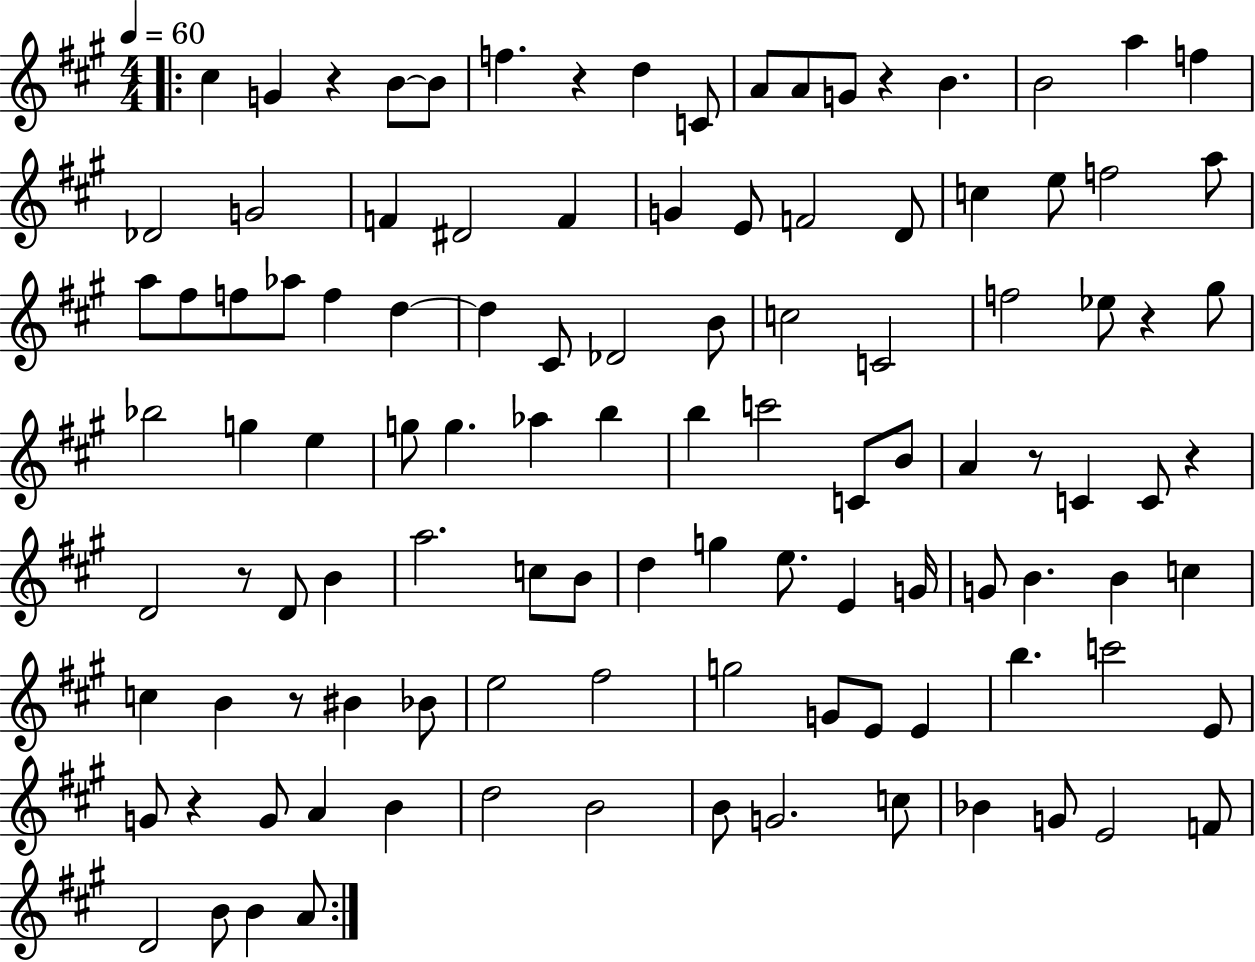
{
  \clef treble
  \numericTimeSignature
  \time 4/4
  \key a \major
  \tempo 4 = 60
  \repeat volta 2 { \bar ".|:" cis''4 g'4 r4 b'8~ b'8 | f''4. r4 d''4 c'8 | a'8 a'8 g'8 r4 b'4. | b'2 a''4 f''4 | \break des'2 g'2 | f'4 dis'2 f'4 | g'4 e'8 f'2 d'8 | c''4 e''8 f''2 a''8 | \break a''8 fis''8 f''8 aes''8 f''4 d''4~ | d''4 cis'8 des'2 b'8 | c''2 c'2 | f''2 ees''8 r4 gis''8 | \break bes''2 g''4 e''4 | g''8 g''4. aes''4 b''4 | b''4 c'''2 c'8 b'8 | a'4 r8 c'4 c'8 r4 | \break d'2 r8 d'8 b'4 | a''2. c''8 b'8 | d''4 g''4 e''8. e'4 g'16 | g'8 b'4. b'4 c''4 | \break c''4 b'4 r8 bis'4 bes'8 | e''2 fis''2 | g''2 g'8 e'8 e'4 | b''4. c'''2 e'8 | \break g'8 r4 g'8 a'4 b'4 | d''2 b'2 | b'8 g'2. c''8 | bes'4 g'8 e'2 f'8 | \break d'2 b'8 b'4 a'8 | }
}